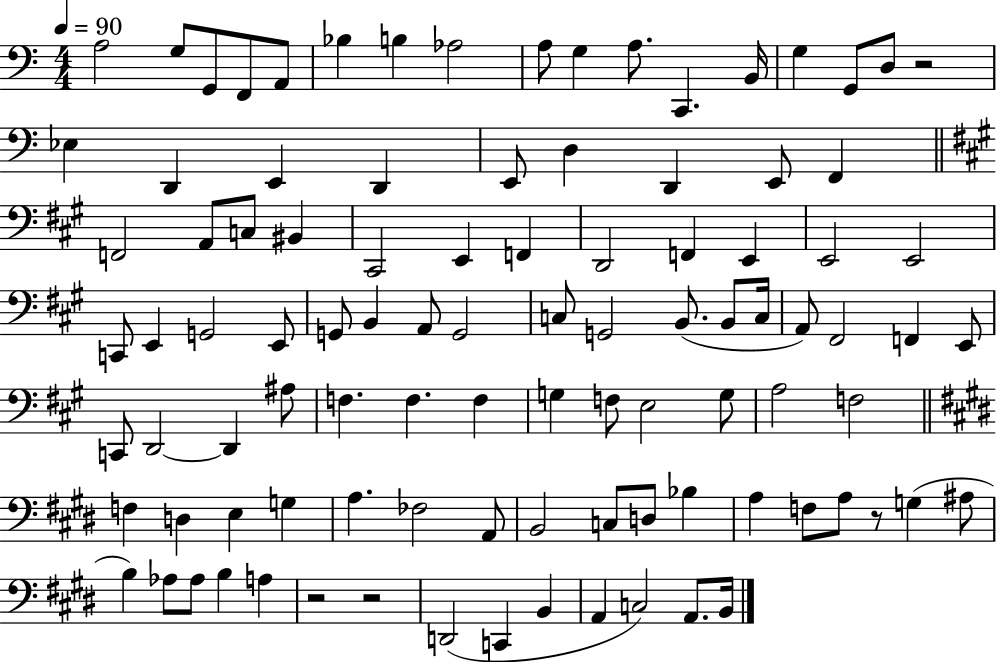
A3/h G3/e G2/e F2/e A2/e Bb3/q B3/q Ab3/h A3/e G3/q A3/e. C2/q. B2/s G3/q G2/e D3/e R/h Eb3/q D2/q E2/q D2/q E2/e D3/q D2/q E2/e F2/q F2/h A2/e C3/e B#2/q C#2/h E2/q F2/q D2/h F2/q E2/q E2/h E2/h C2/e E2/q G2/h E2/e G2/e B2/q A2/e G2/h C3/e G2/h B2/e. B2/e C3/s A2/e F#2/h F2/q E2/e C2/e D2/h D2/q A#3/e F3/q. F3/q. F3/q G3/q F3/e E3/h G3/e A3/h F3/h F3/q D3/q E3/q G3/q A3/q. Fb3/h A2/e B2/h C3/e D3/e Bb3/q A3/q F3/e A3/e R/e G3/q A#3/e B3/q Ab3/e Ab3/e B3/q A3/q R/h R/h D2/h C2/q B2/q A2/q C3/h A2/e. B2/s